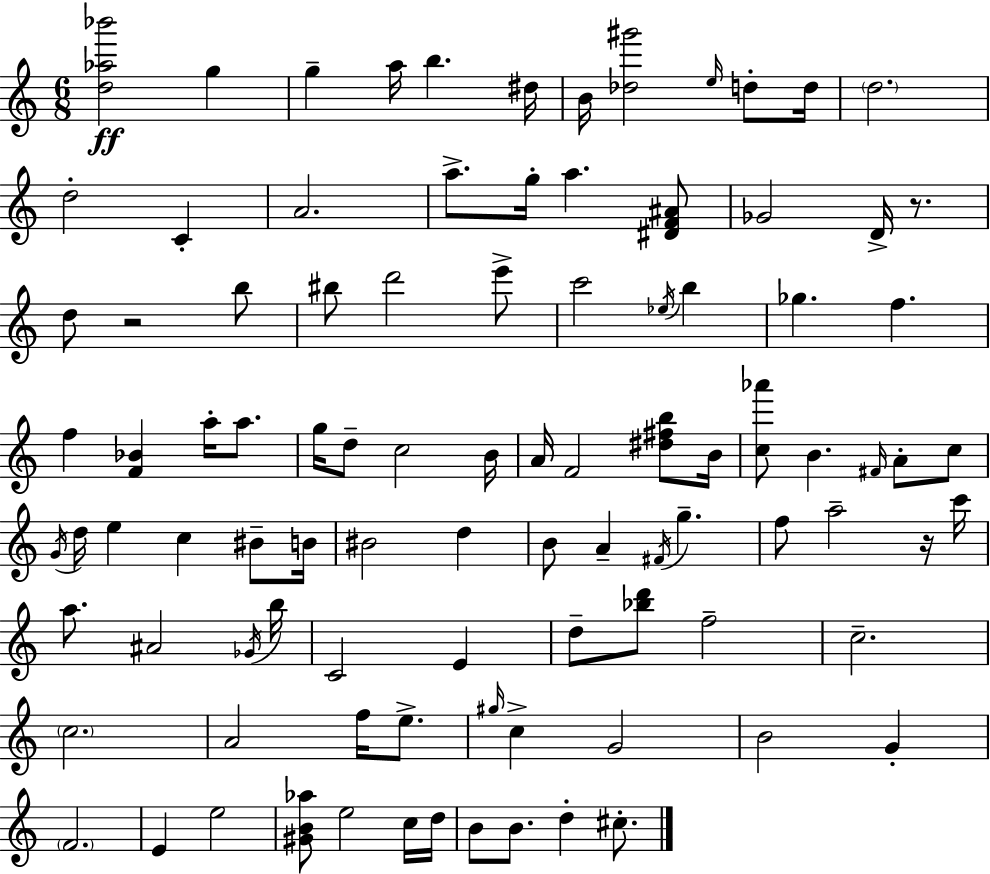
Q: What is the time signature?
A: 6/8